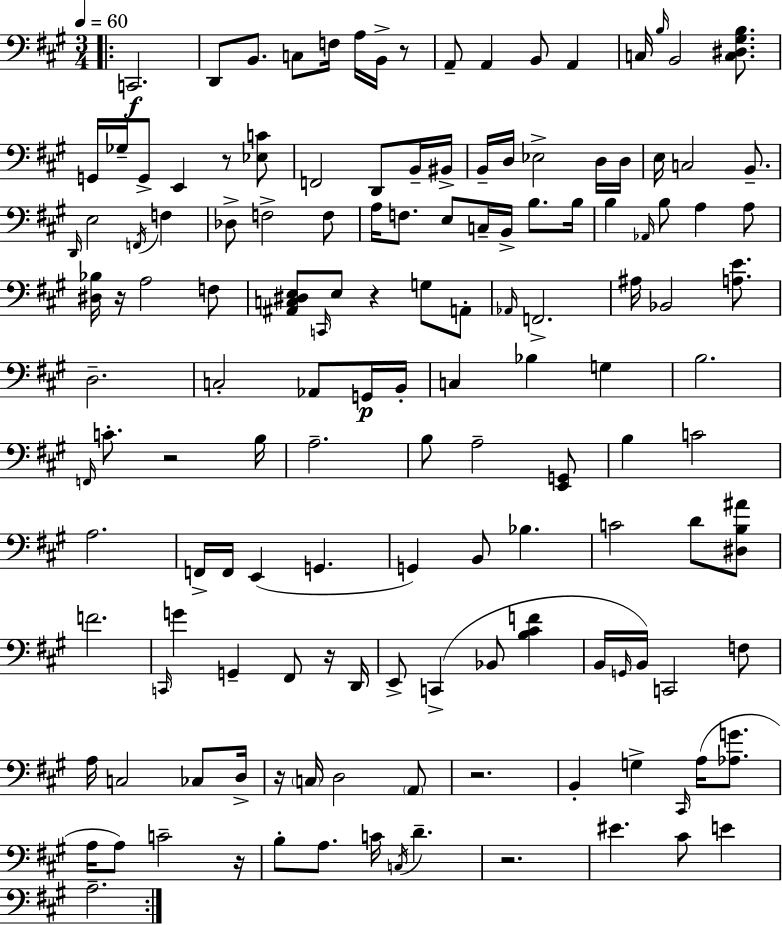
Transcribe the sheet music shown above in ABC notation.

X:1
T:
M:3/4
L:1/8
Q:1/4=60
K:A clef=bass
|: !f!=C,,6 | D,, B,,3/2 =C, =F,/2 A,/2 !accent!B,,/2 z | !tenuto!A,, A,,2 B,, A,,2 | =C,/2 {B,/2} B,,4 [=C,^D,G,B,]3/2 |
=G,,/2 !tenuto!_G,/2 !accent!=G,, E,,2 z [_E,=C] | =F,,4 D,, !tenuto!B,,/2 !accent!^B,,/2 | !tenuto!B,,/2 D,/2 !accent!_E,4 D,/2 D,/2 | E,/2 =C,4 !tenuto!B,,3/2 |
{D,,/2} E,4 {/=F,,/2} =F,2 | !accent!_D, !accent!=F,4 =F, | A,/2 =F,3/2 E, !tenuto!=C,/2 !accent!B,,/2 B,3/2 B,/2 | B,2 {_A,,/2} B, =A,2 =A, |
[^D,_B,]/2 z/2 A,4 =F, | [^A,,=C,^D,E,] {=C,,/2} E, z2 =G, .=A,, | {_A,,/2} !accent!=F,,6 | ^A,/2 _B,,4 [=A,E]3/2 |
!tenuto!D,6 | .=C,4 _A,, !p!=G,,/2 .B,,/2 | =C,2 _B,2 =G,2 | B,6 |
{=F,,/2} .=C3/2 z4 B,/2 | !tenuto!A,6 | B, !tenuto!A,4 [E,,=G,,] | B,2 =C4 |
A,6 | !accent!=F,,/2 =F,,/2 (E,,2 =G,,3 | =G,,2) B,, _B,3 | =C4 D [^D,B,^A] |
=F6 | {=C,,/2} =G2 !tenuto!=G,,2 F,, z/2 D,,/2 | !accent!E,, (!accent!=C,,2 _B,, [=B,^C=F]2 | B,,/2 {=G,,/2} B,,/2) =C,,4 =F, |
A,/2 =C,4 _C, !accent!D,/2 | z/2 =C,/2 D,4 A,, | z6 | .B,,2 !accent!=G,2 {C,,/2} (A,/2 [_A,=G]3/2 |
A,/2 A,) !tenuto!=C4 z/2 | .B, A,3/2 =C/2 {/=C,/2} !tenuto!D3 | z6 | ^E3 C =E2 |
!tenuto!A,6 :|